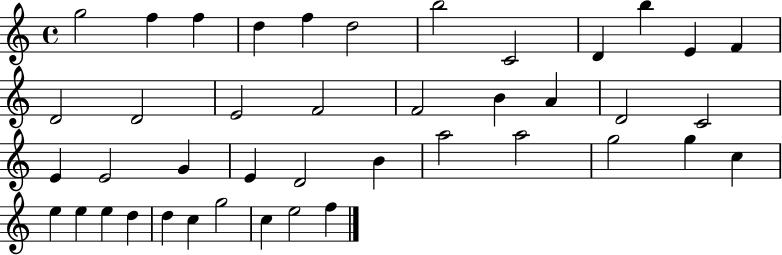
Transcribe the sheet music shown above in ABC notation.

X:1
T:
M:C
L:1/8
K:C
g4 f2 f2 | d2 f2 d4 | b4 C4 | D2 b2 E2 F2 |
D4 D4 | E4 F4 | F4 B2 A2 | D4 C4 |
E2 E4 G2 | E2 D4 B2 | a4 a4 | g4 g2 c2 |
e2 e2 e2 d2 | d2 c2 g4 | c2 e4 f2 |]